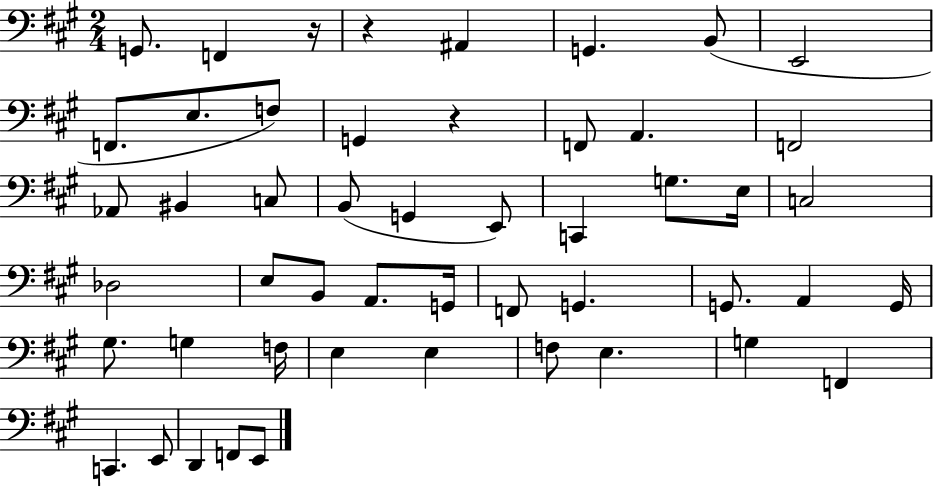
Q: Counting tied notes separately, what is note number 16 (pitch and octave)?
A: C3